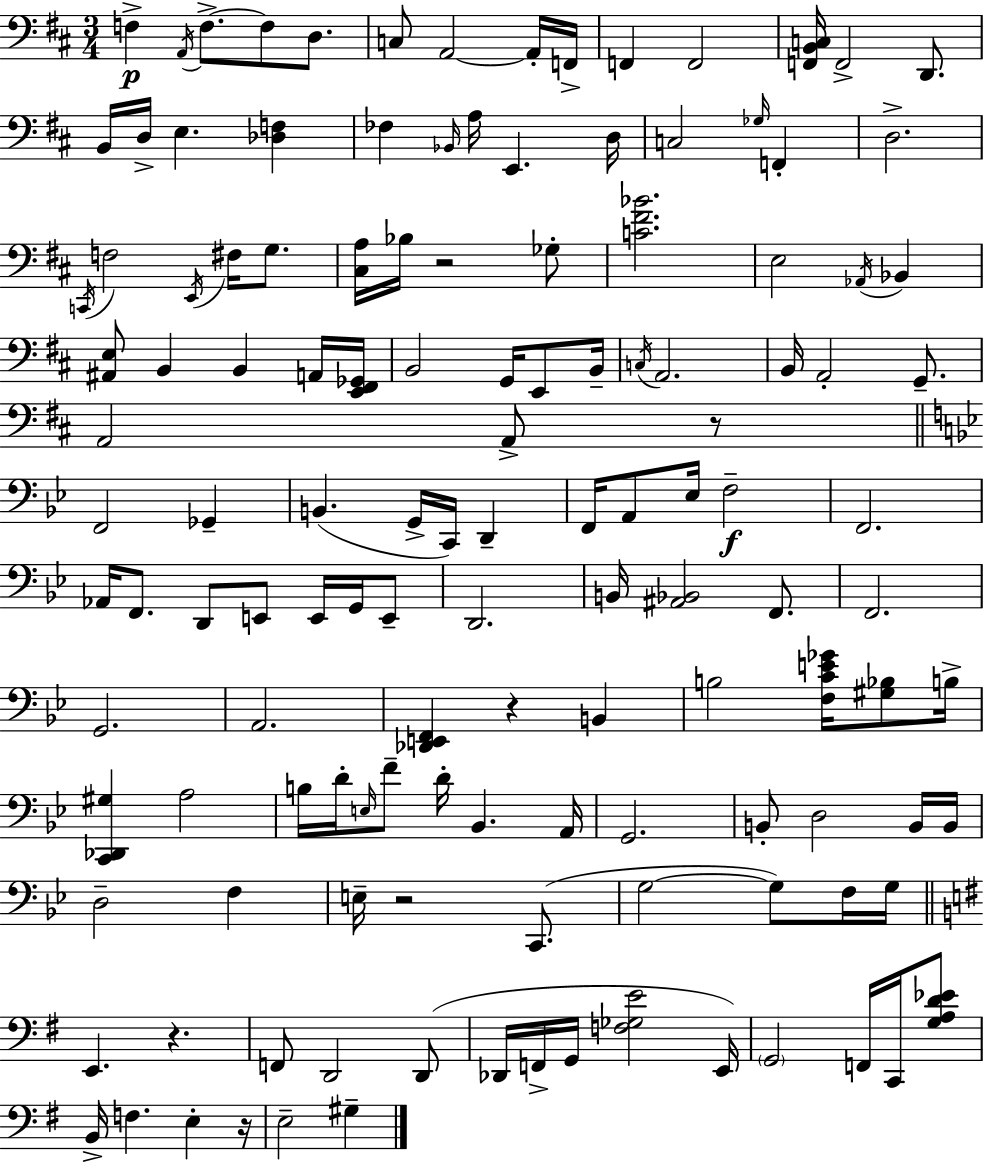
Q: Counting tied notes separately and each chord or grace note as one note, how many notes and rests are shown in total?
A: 132